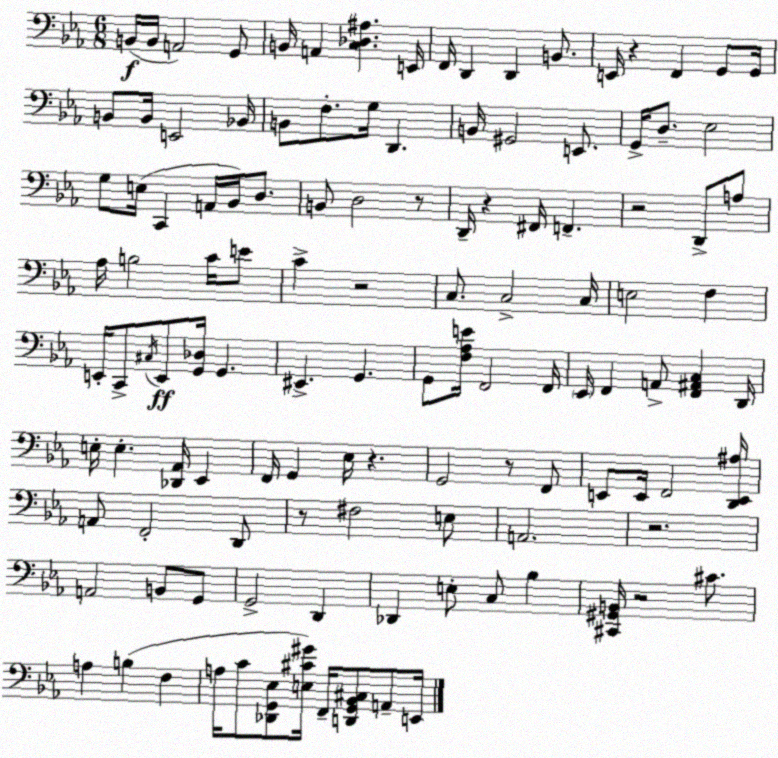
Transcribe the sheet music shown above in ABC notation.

X:1
T:
M:6/8
L:1/8
K:Cm clef=bass
(!f!=B,,/2 =B,,/2 =A,,4) G,, | =B,,/2 =A,,2 [C,_D,^A,]3 =E,,/2 | F,,/2 D,,2 D,,2 =B,,3/2 | =E,,/2 z2 F,,2 G,, G,,/2 |
=B,, =B,,/2 =E,,4 _B,,/2 | =B,, .F,3/2 G,/2 D,,3 | =B,,/2 ^G,,4 =E,,3/2 | !accent!G,,/2 !tenuto!D,3/2 E,4 |
G, (=E,/2 C,,2 =A,,/2 B,,/2) D,3/2 | =B,, D,4 z | !tenuto!D,,/2 z2 ^F,,/2 !tenuto!=F,,3 | z4 !accent!D,, =A, |
A,/2 =B,4 C/2 =E | !accent!C2 z4 | C,3/2 !accent!C,4 C,/2 | =E,4 F,2 |
.=E,,/2 !accent!C,, {/^C,/2} !ff!=E,, [G,,_D,]/2 G,,3 | !accent!^E,,3 G,,3 | G,, [F,A,=E]/2 F,,4 F,,/2 | E,,/2 F,,2 !accent!=A,, [F,,^A,,C,]2 D,,/2 |
.=E,/2 .=E,3 [_D,,A,,]/2 _E,,2 | F,,/2 G,,2 E,/2 z3 | G,,4 z F,, | =E,, =E,,/2 F,,4 [D,,=E,,^A,]/2 |
=A,, .F,,4 D,, | z ^F,4 =E, | =A,,6 | z6 |
=A,,4 =B,, G,, | !accent!G,,4 D,,2 | _D,,2 .=E, C, B,2 | [^C,,^G,,=B,,]/2 z4 ^C3/2 |
=A,2 (=B,2 F,2 | =A,/2 C [_D,,G,,E,] [=E,^C^G]/2) !tenuto!F,,/2 [=D,,=G,,B,,^C,] !tenuto!=A,, =E,,/2 |]